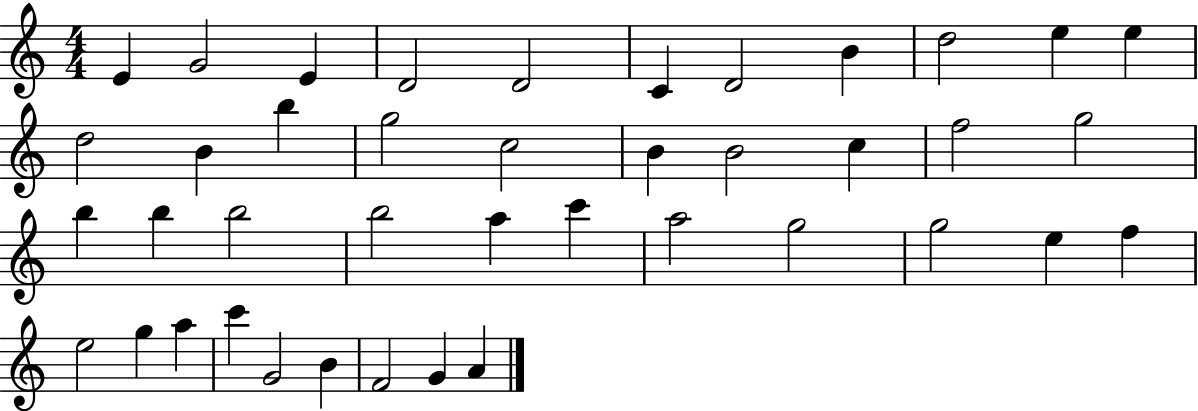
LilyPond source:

{
  \clef treble
  \numericTimeSignature
  \time 4/4
  \key c \major
  e'4 g'2 e'4 | d'2 d'2 | c'4 d'2 b'4 | d''2 e''4 e''4 | \break d''2 b'4 b''4 | g''2 c''2 | b'4 b'2 c''4 | f''2 g''2 | \break b''4 b''4 b''2 | b''2 a''4 c'''4 | a''2 g''2 | g''2 e''4 f''4 | \break e''2 g''4 a''4 | c'''4 g'2 b'4 | f'2 g'4 a'4 | \bar "|."
}